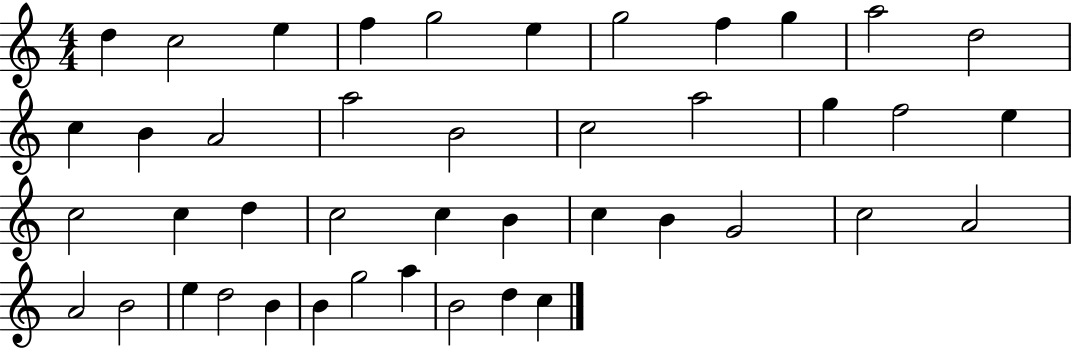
{
  \clef treble
  \numericTimeSignature
  \time 4/4
  \key c \major
  d''4 c''2 e''4 | f''4 g''2 e''4 | g''2 f''4 g''4 | a''2 d''2 | \break c''4 b'4 a'2 | a''2 b'2 | c''2 a''2 | g''4 f''2 e''4 | \break c''2 c''4 d''4 | c''2 c''4 b'4 | c''4 b'4 g'2 | c''2 a'2 | \break a'2 b'2 | e''4 d''2 b'4 | b'4 g''2 a''4 | b'2 d''4 c''4 | \break \bar "|."
}